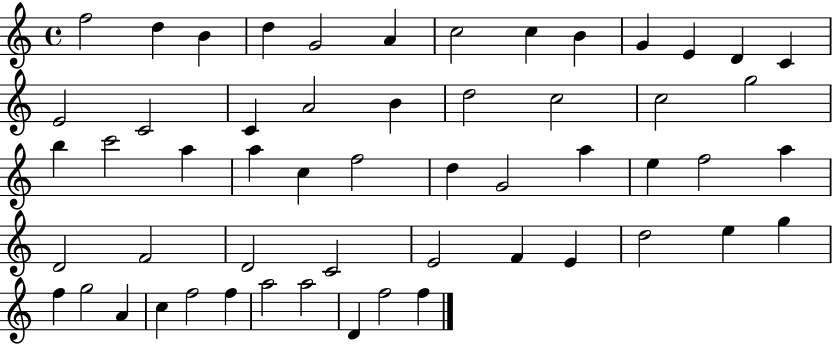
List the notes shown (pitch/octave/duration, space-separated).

F5/h D5/q B4/q D5/q G4/h A4/q C5/h C5/q B4/q G4/q E4/q D4/q C4/q E4/h C4/h C4/q A4/h B4/q D5/h C5/h C5/h G5/h B5/q C6/h A5/q A5/q C5/q F5/h D5/q G4/h A5/q E5/q F5/h A5/q D4/h F4/h D4/h C4/h E4/h F4/q E4/q D5/h E5/q G5/q F5/q G5/h A4/q C5/q F5/h F5/q A5/h A5/h D4/q F5/h F5/q